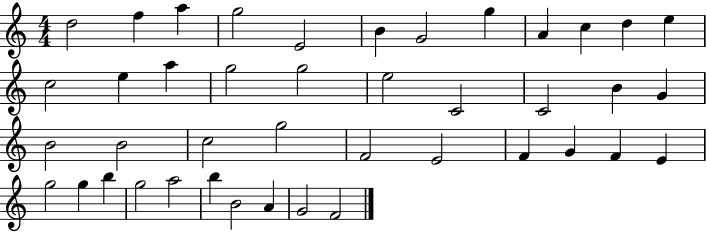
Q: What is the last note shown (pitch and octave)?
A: F4